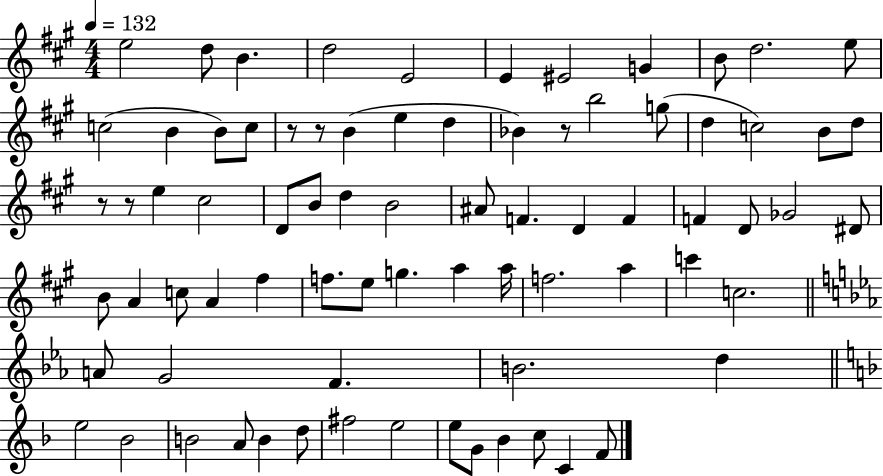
X:1
T:
M:4/4
L:1/8
Q:1/4=132
K:A
e4 d B3 | d4 E4 | E2 ^E4 =G2 | B d6 e |
(=c4 B2 B) =c | z z (B2 e2 d2 | _B2) z =b4 (=g | d2 =c4) B d |
z z e2 c4 | D B d2 B4 | ^A =F3 D2 =F2 | =F2 D _G4 ^D |
B A2 =c A2 f2 | =f3/2 e =g3 a2 a/2 | =f6 a2 | =c'2 =c6 ||
K:Eb
=A G4 F3 | =B6 d2 ||
K:Dm
e4 B4 | =B4 A =B2 d | ^f4 e4 | e G B2 c C2 F |]